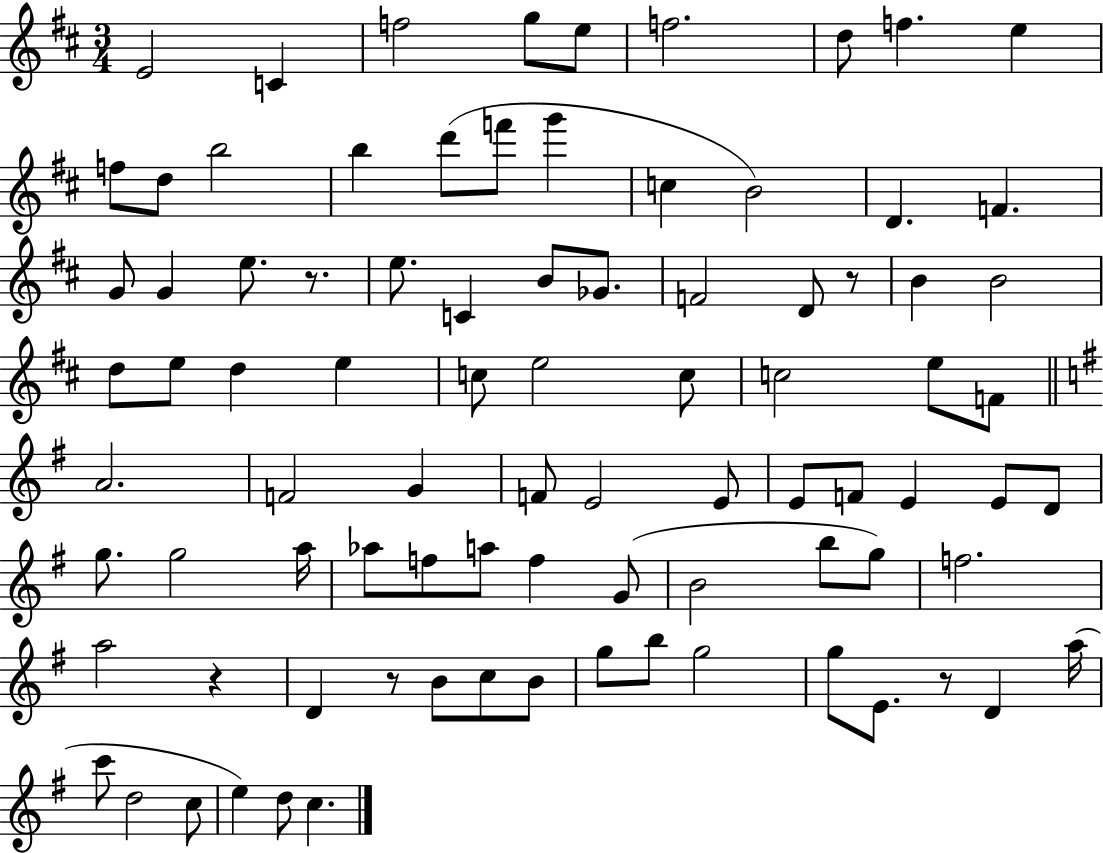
X:1
T:
M:3/4
L:1/8
K:D
E4 =C2 | =f4 g e | =f6 | d =f3 e2 |
=f d b4 | b2 (d' =f' g'2 | =c2 B4) | D3 =F3 |
G G2 e3/2 z3/2 | e3/2 =C2 B _G3/2 | =F4 D z | B2 B4 |
d e d2 e2 | =c e4 =c | =c4 e =F ||
K:G
A6 | =F4 G2 | =F E4 E | E =F E2 E D |
g3/2 g4 a/2 | _a =f =a =f2 (G | B4 b g) | =f6 |
a4 z2 | D2 z B c B | g b g4 | g E3/2 z D2 (a/2 |
c' d4 c | e2) d c3 |]